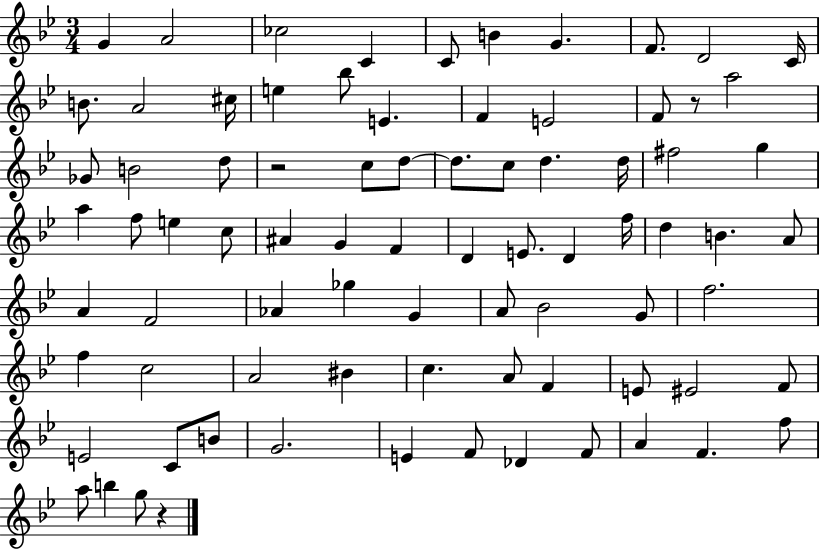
G4/q A4/h Cb5/h C4/q C4/e B4/q G4/q. F4/e. D4/h C4/s B4/e. A4/h C#5/s E5/q Bb5/e E4/q. F4/q E4/h F4/e R/e A5/h Gb4/e B4/h D5/e R/h C5/e D5/e D5/e. C5/e D5/q. D5/s F#5/h G5/q A5/q F5/e E5/q C5/e A#4/q G4/q F4/q D4/q E4/e. D4/q F5/s D5/q B4/q. A4/e A4/q F4/h Ab4/q Gb5/q G4/q A4/e Bb4/h G4/e F5/h. F5/q C5/h A4/h B#4/q C5/q. A4/e F4/q E4/e E#4/h F4/e E4/h C4/e B4/e G4/h. E4/q F4/e Db4/q F4/e A4/q F4/q. F5/e A5/e B5/q G5/e R/q